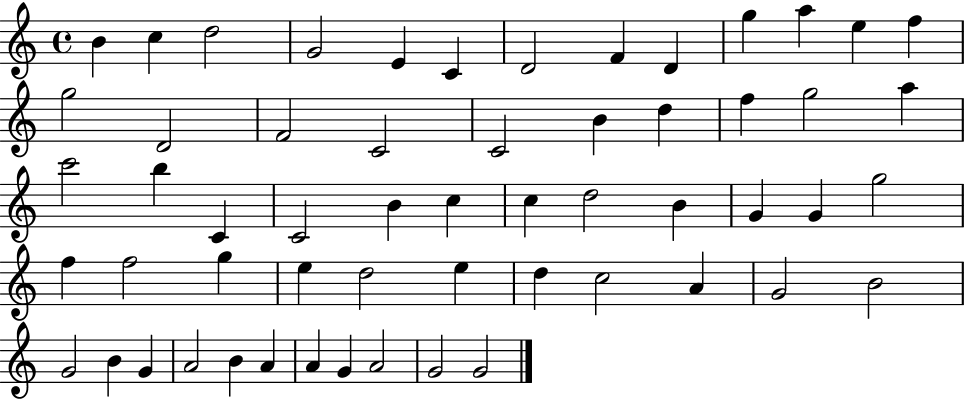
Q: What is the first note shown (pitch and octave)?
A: B4